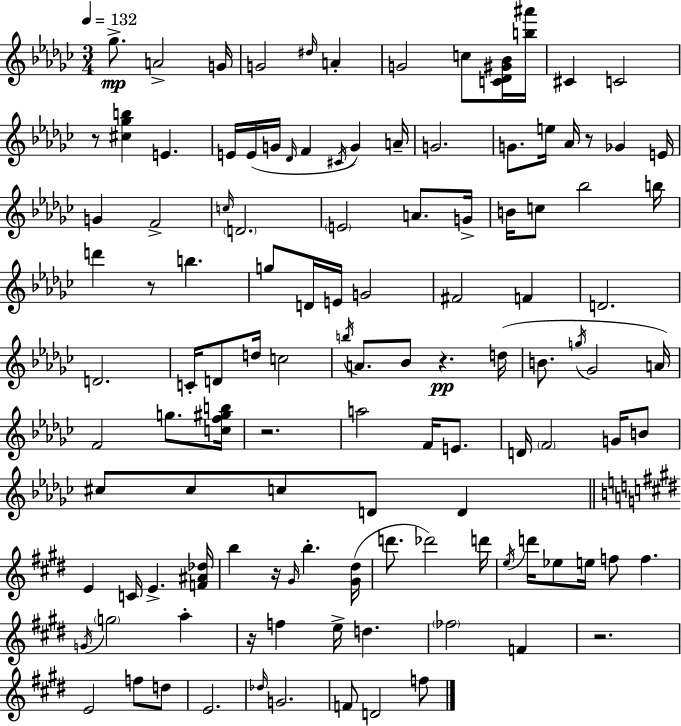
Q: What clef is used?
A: treble